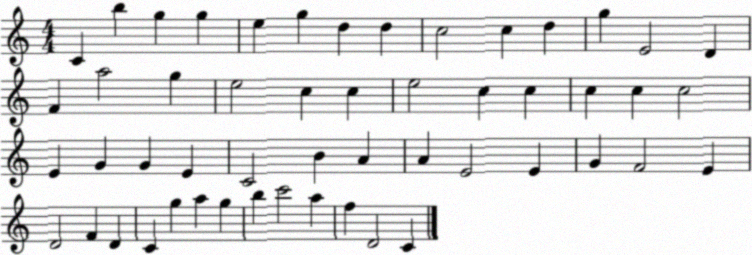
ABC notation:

X:1
T:
M:4/4
L:1/8
K:C
C2 b2 g2 g2 | e2 g2 d2 d2 | c4 c2 d2 | g2 E4 D2 |
F2 a4 g2 | e4 c2 c2 | e4 c2 c2 | c2 c2 c4 |
E2 G2 G2 E2 | C4 B2 A2 | A2 E4 E2 | G2 F4 E2 |
D4 F2 D2 | C2 g2 a2 g2 | b2 c'4 a2 | f2 D4 C2 |]